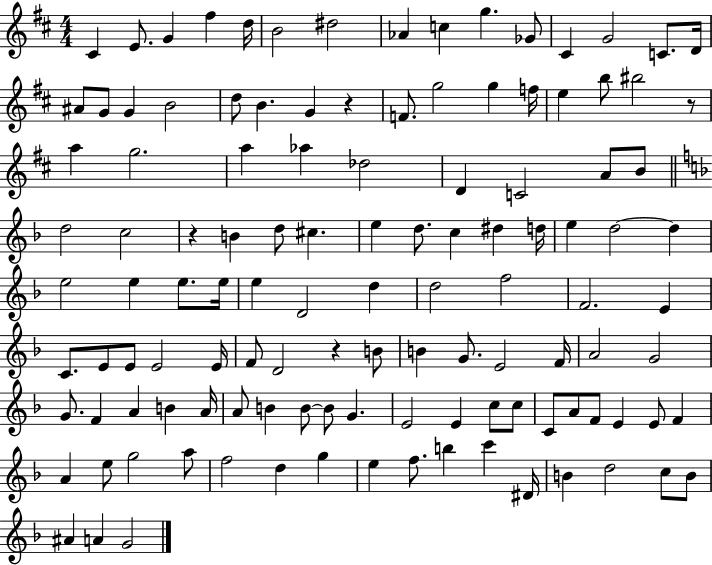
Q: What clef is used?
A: treble